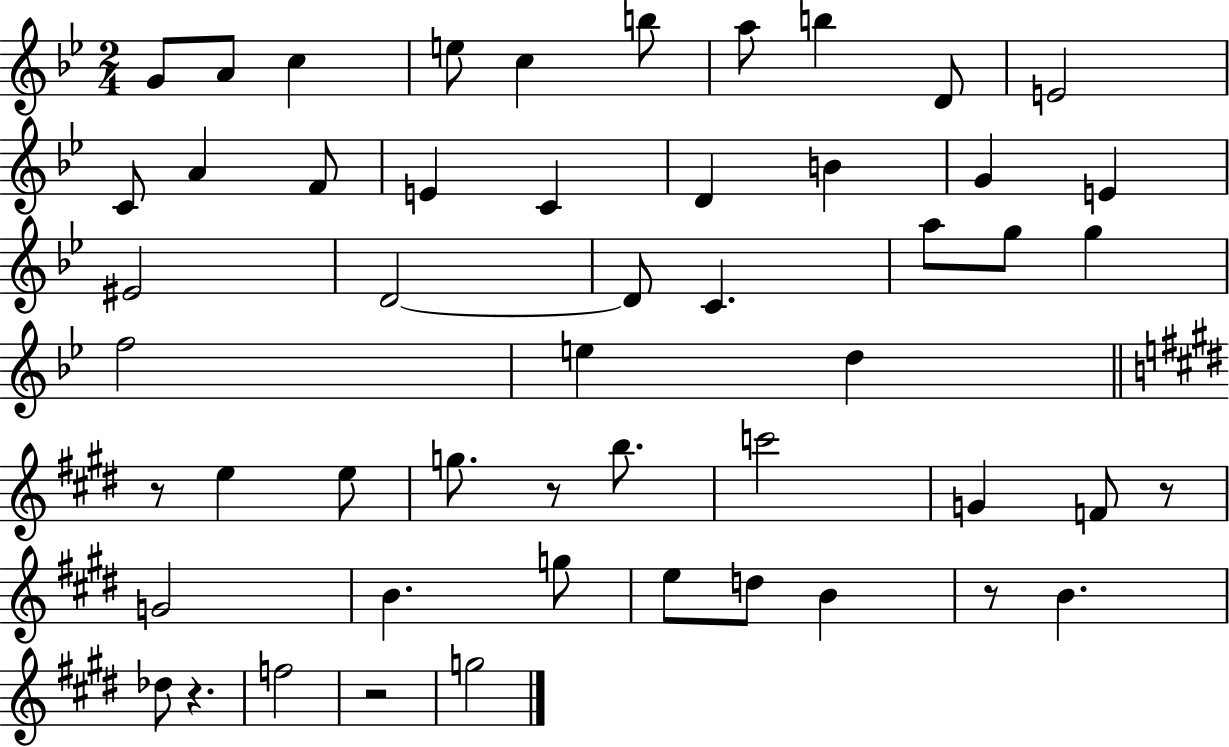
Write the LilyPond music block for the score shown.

{
  \clef treble
  \numericTimeSignature
  \time 2/4
  \key bes \major
  g'8 a'8 c''4 | e''8 c''4 b''8 | a''8 b''4 d'8 | e'2 | \break c'8 a'4 f'8 | e'4 c'4 | d'4 b'4 | g'4 e'4 | \break eis'2 | d'2~ | d'8 c'4. | a''8 g''8 g''4 | \break f''2 | e''4 d''4 | \bar "||" \break \key e \major r8 e''4 e''8 | g''8. r8 b''8. | c'''2 | g'4 f'8 r8 | \break g'2 | b'4. g''8 | e''8 d''8 b'4 | r8 b'4. | \break des''8 r4. | f''2 | r2 | g''2 | \break \bar "|."
}